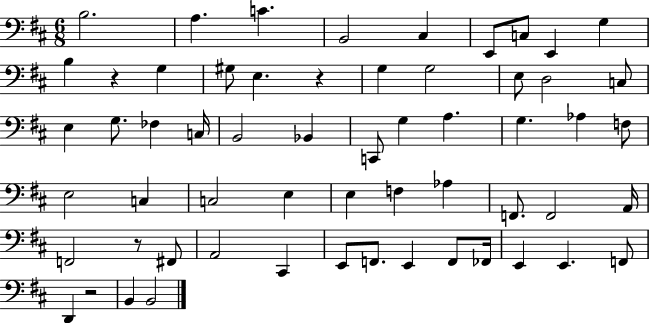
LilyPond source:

{
  \clef bass
  \numericTimeSignature
  \time 6/8
  \key d \major
  b2. | a4. c'4. | b,2 cis4 | e,8 c8 e,4 g4 | \break b4 r4 g4 | gis8 e4. r4 | g4 g2 | e8 d2 c8 | \break e4 g8. fes4 c16 | b,2 bes,4 | c,8 g4 a4. | g4. aes4 f8 | \break e2 c4 | c2 e4 | e4 f4 aes4 | f,8. f,2 a,16 | \break f,2 r8 fis,8 | a,2 cis,4 | e,8 f,8. e,4 f,8 fes,16 | e,4 e,4. f,8 | \break d,4 r2 | b,4 b,2 | \bar "|."
}